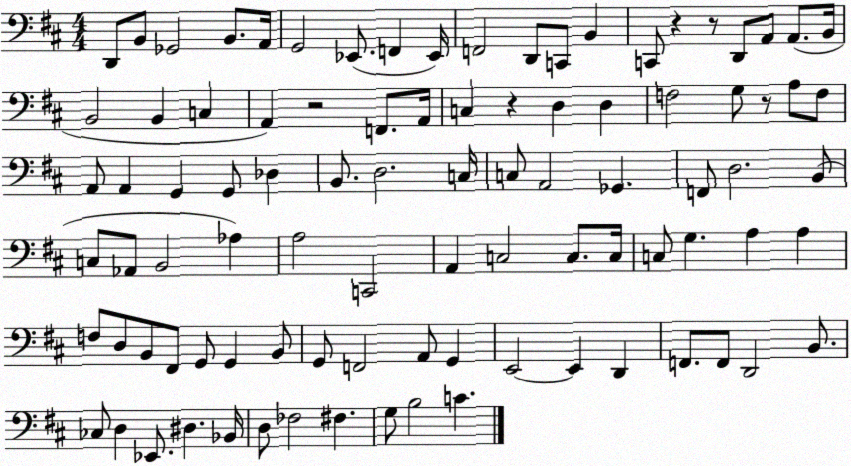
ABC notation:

X:1
T:
M:4/4
L:1/8
K:D clef=bass
D,, B,, _G,,4 B,,3/2 A,,/2 | G,,4 (_E,,3/2 =F,,2 _E,,/2) | =F,,4 D,, =C,, B,,2 | =C,, z2 z D,, A,, (A,,3/2 B,,/2 |
B,,4 B,,2 =C,2 | A,,2) z4 =F,,3/2 A,,/2 | =C,2 z2 D,2 D,2 | =F,4 G, z A, =F, |
A,, A,,2 G,,2 G,, _D,2 | B,,3/2 D,6 =C,/2 | =C, A,,4 _G,,3 | =F,, D,6 (B,, |
=C, _A,, B,,4 _A,2) | A,4 =C,,4 | A,,2 =C,4 =C,3/2 =C,/2 | =C, G,3 A,2 A,2 |
=F, D, B,, ^F,, G,, G,,2 B,, | G,, =F,,4 A,, G,,2 | E,,4- E,,2 D,,2 | =F,,3/2 =F,, D,,4 B,,3/2 |
_C, D,2 _E,,3/2 ^D,3 _B,,/2 | D, _F,4 ^F,3 | G, B,4 =C3 |]